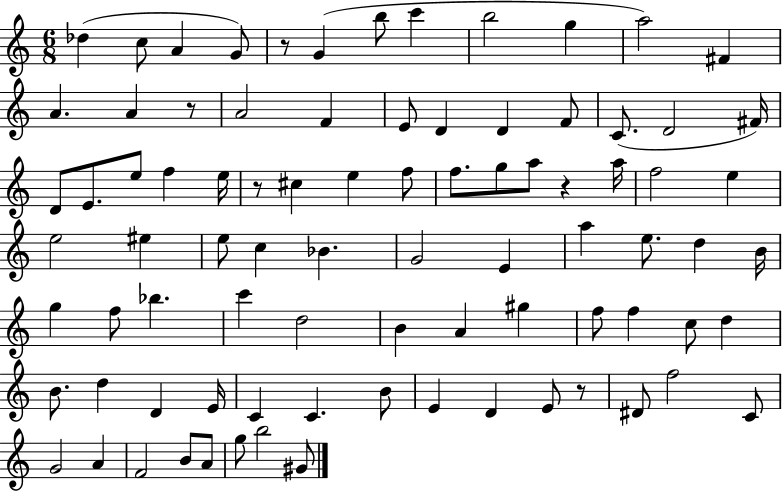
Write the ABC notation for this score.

X:1
T:
M:6/8
L:1/8
K:C
(_d2 c A2 G) | z (G2 b c'2 | b4 g2 | a4) ^F2 |
A3 A2 z | A4 F2 | E D2 D2 F | (C3/2 D4 ^F/2) |
D E3/2 e f2 e/2 | z ^c2 e2 f | f3/2 g a z2 a/2 | f4 e2 |
e4 ^e2 | e c2 _B3 | G4 E2 | a2 e3/2 d2 B/2 |
g2 f _b3 | c'2 d4 | B2 A2 ^g2 | f f2 c d2 |
B3/2 d2 D2 E/2 | C2 C3 B | E2 D2 E z | ^D f4 C |
G4 A2 | F4 B A | g b4 ^G |]